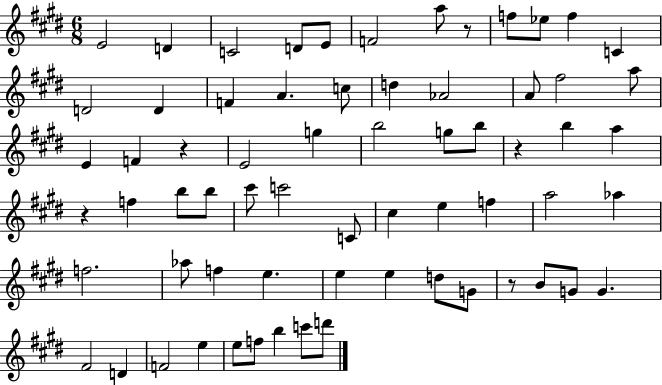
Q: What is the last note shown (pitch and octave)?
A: D6